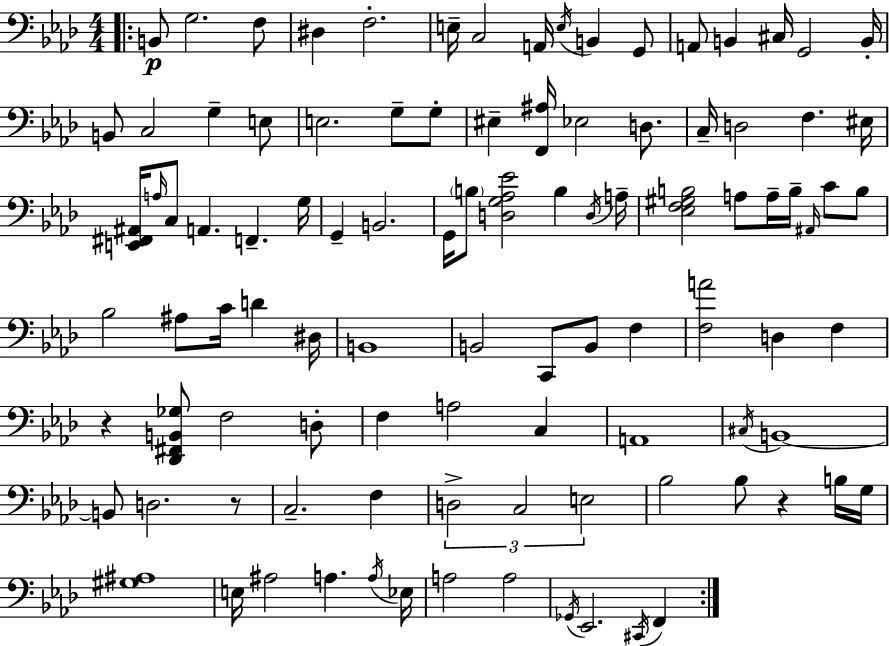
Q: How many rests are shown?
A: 3